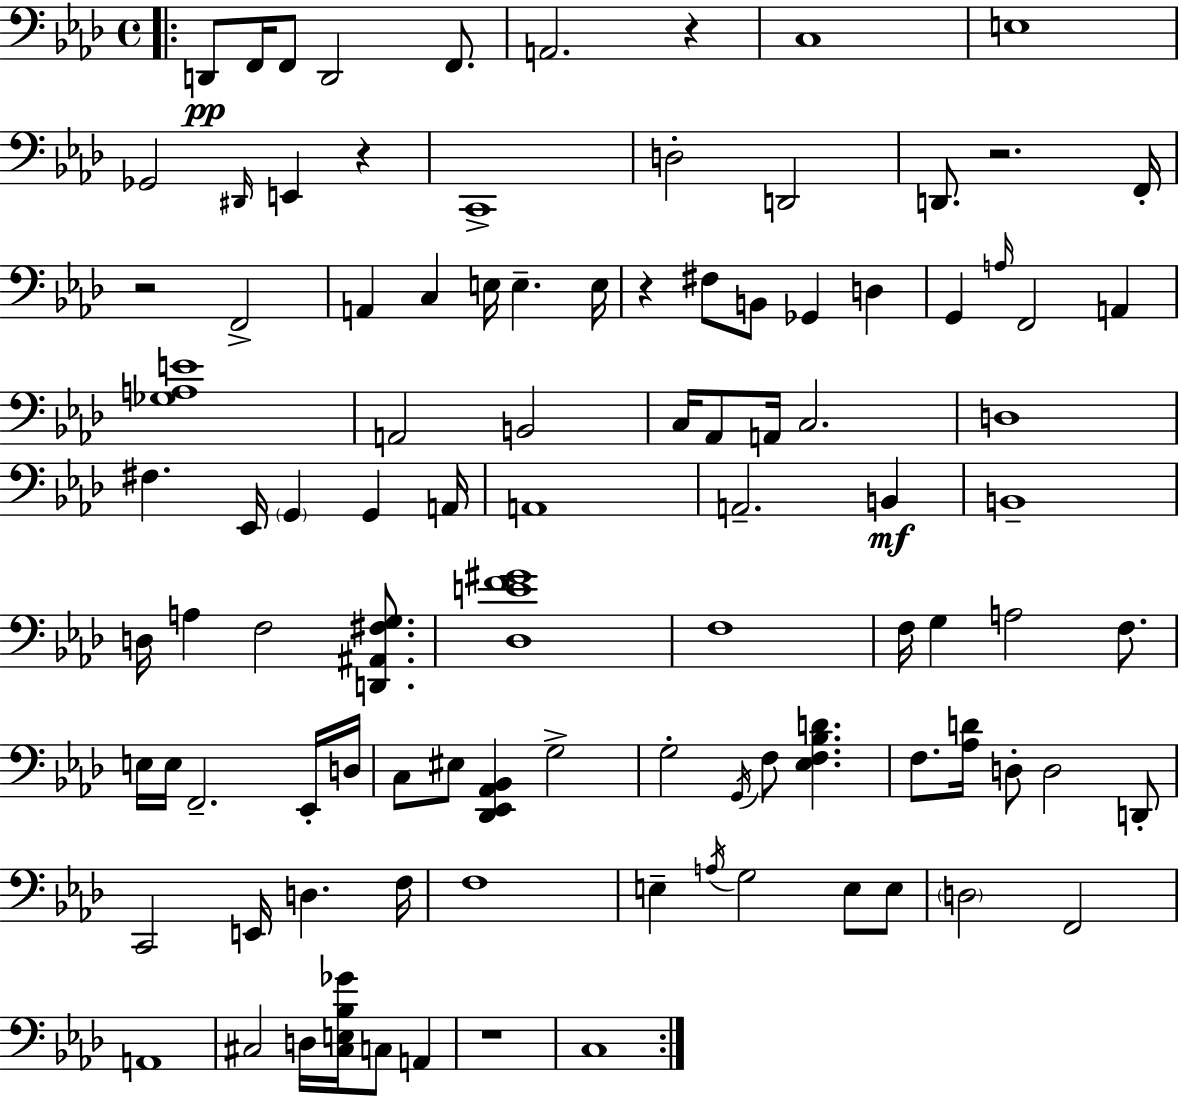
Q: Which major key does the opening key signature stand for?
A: Ab major